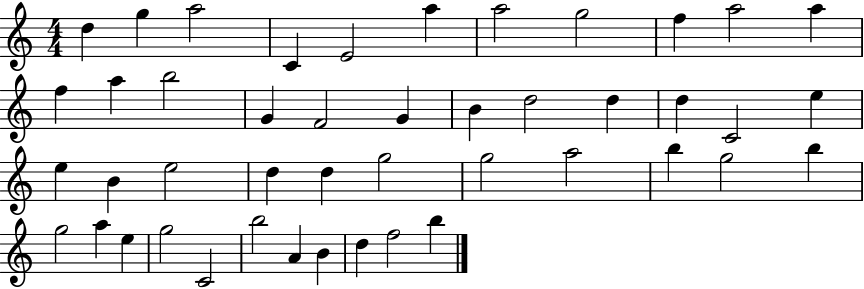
{
  \clef treble
  \numericTimeSignature
  \time 4/4
  \key c \major
  d''4 g''4 a''2 | c'4 e'2 a''4 | a''2 g''2 | f''4 a''2 a''4 | \break f''4 a''4 b''2 | g'4 f'2 g'4 | b'4 d''2 d''4 | d''4 c'2 e''4 | \break e''4 b'4 e''2 | d''4 d''4 g''2 | g''2 a''2 | b''4 g''2 b''4 | \break g''2 a''4 e''4 | g''2 c'2 | b''2 a'4 b'4 | d''4 f''2 b''4 | \break \bar "|."
}